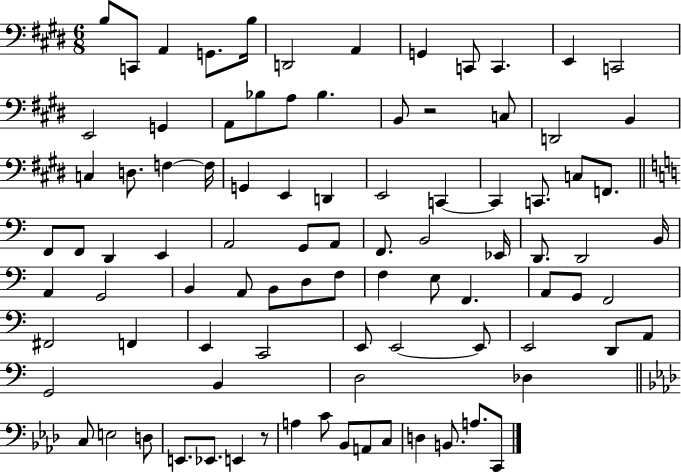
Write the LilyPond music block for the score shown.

{
  \clef bass
  \numericTimeSignature
  \time 6/8
  \key e \major
  b8 c,8 a,4 g,8. b16 | d,2 a,4 | g,4 c,8 c,4. | e,4 c,2 | \break e,2 g,4 | a,8 bes8 a8 bes4. | b,8 r2 c8 | d,2 b,4 | \break c4 d8. f4~ f16 | g,4 e,4 d,4 | e,2 c,4~ | c,4 c,8. c8 f,8. | \break \bar "||" \break \key c \major f,8 f,8 d,4 e,4 | a,2 g,8 a,8 | f,8. b,2 ees,16 | d,8. d,2 b,16 | \break a,4 g,2 | b,4 a,8 b,8 d8 f8 | f4 e8 f,4. | a,8 g,8 f,2 | \break fis,2 f,4 | e,4 c,2 | e,8 e,2~ e,8 | e,2 d,8 a,8 | \break g,2 b,4 | d2 des4 | \bar "||" \break \key aes \major c8 e2 d8 | e,8. ees,8. e,4 r8 | a4 c'8 bes,8 a,8 c8 | d4 b,8. a8. c,8 | \break \bar "|."
}